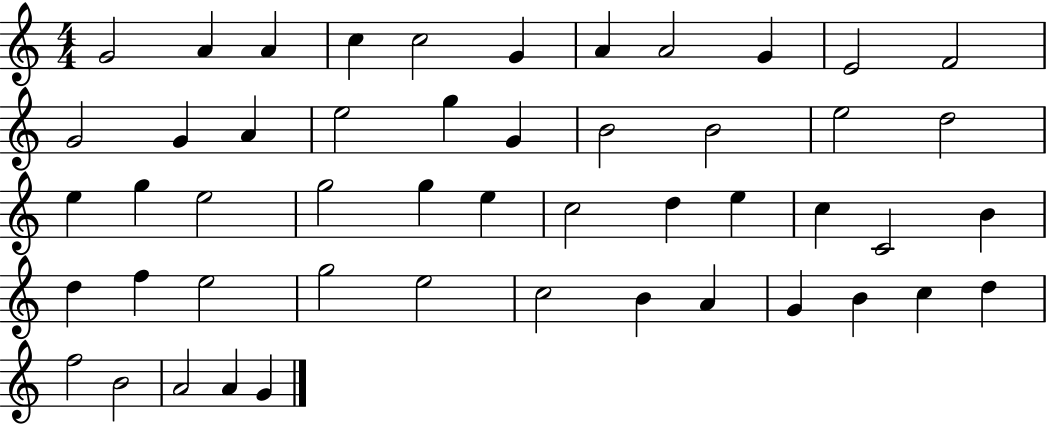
X:1
T:
M:4/4
L:1/8
K:C
G4 A2 A2 | c2 c4 G2 | A2 A4 G2 | E4 F4 |
G4 G2 A2 | e4 g2 G2 | B4 B4 | e4 d4 |
e2 g2 e4 | g4 g2 e2 | c4 d2 e2 | c2 C4 B2 |
d2 f2 e4 | g4 e4 | c4 B2 A2 | G2 B2 c2 d2 |
f4 B4 | A4 A2 G2 |]